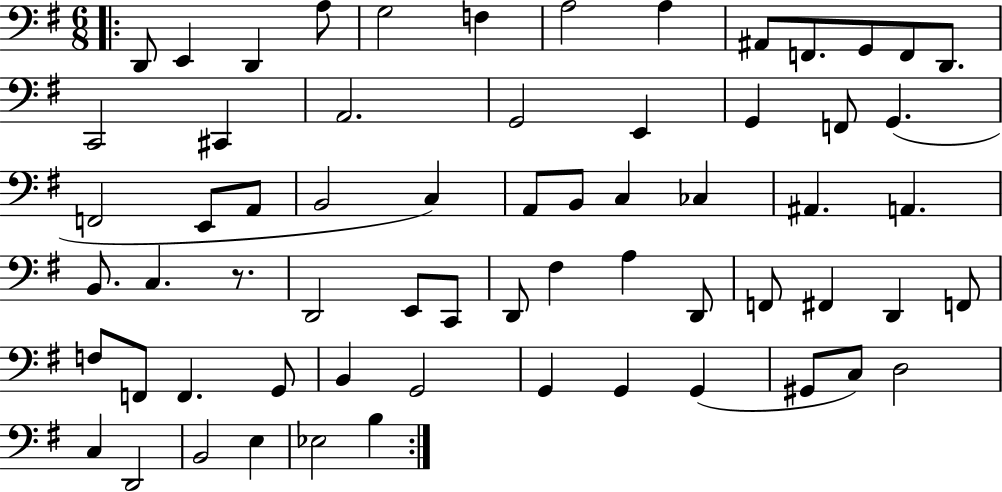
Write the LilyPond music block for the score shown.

{
  \clef bass
  \numericTimeSignature
  \time 6/8
  \key g \major
  \repeat volta 2 { \bar ".|:" d,8 e,4 d,4 a8 | g2 f4 | a2 a4 | ais,8 f,8. g,8 f,8 d,8. | \break c,2 cis,4 | a,2. | g,2 e,4 | g,4 f,8 g,4.( | \break f,2 e,8 a,8 | b,2 c4) | a,8 b,8 c4 ces4 | ais,4. a,4. | \break b,8. c4. r8. | d,2 e,8 c,8 | d,8 fis4 a4 d,8 | f,8 fis,4 d,4 f,8 | \break f8 f,8 f,4. g,8 | b,4 g,2 | g,4 g,4 g,4( | gis,8 c8) d2 | \break c4 d,2 | b,2 e4 | ees2 b4 | }
}